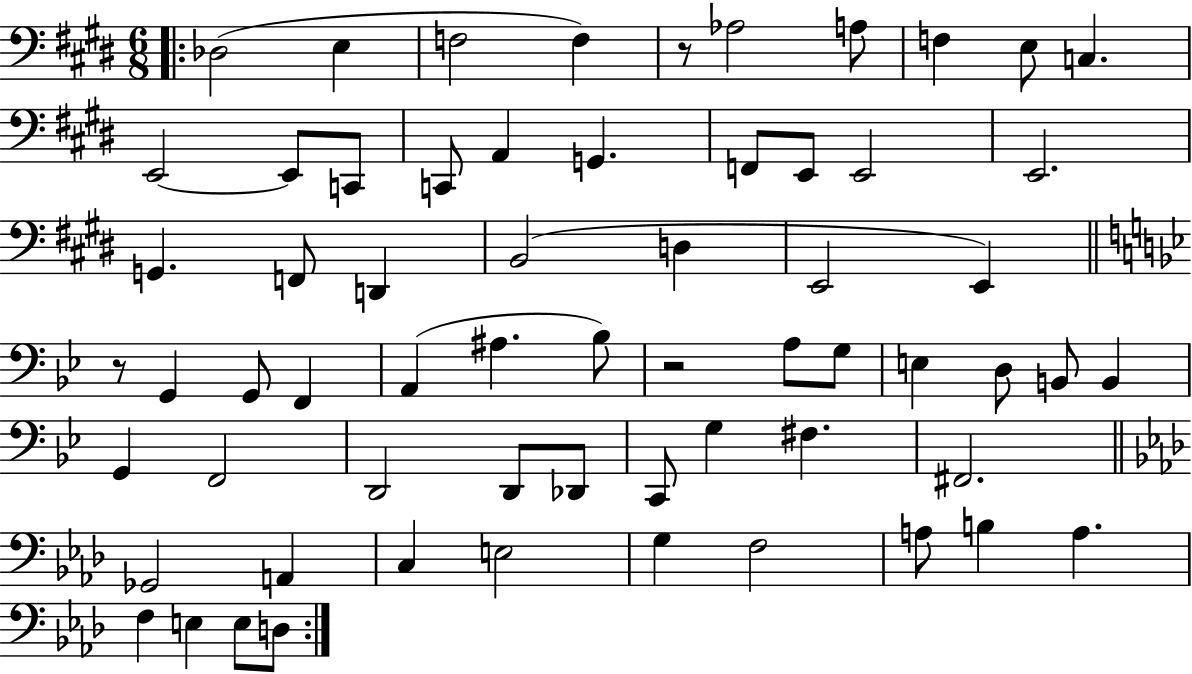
{
  \clef bass
  \numericTimeSignature
  \time 6/8
  \key e \major
  \repeat volta 2 { \bar ".|:" des2( e4 | f2 f4) | r8 aes2 a8 | f4 e8 c4. | \break e,2~ e,8 c,8 | c,8 a,4 g,4. | f,8 e,8 e,2 | e,2. | \break g,4. f,8 d,4 | b,2( d4 | e,2 e,4) | \bar "||" \break \key bes \major r8 g,4 g,8 f,4 | a,4( ais4. bes8) | r2 a8 g8 | e4 d8 b,8 b,4 | \break g,4 f,2 | d,2 d,8 des,8 | c,8 g4 fis4. | fis,2. | \break \bar "||" \break \key aes \major ges,2 a,4 | c4 e2 | g4 f2 | a8 b4 a4. | \break f4 e4 e8 d8 | }
}